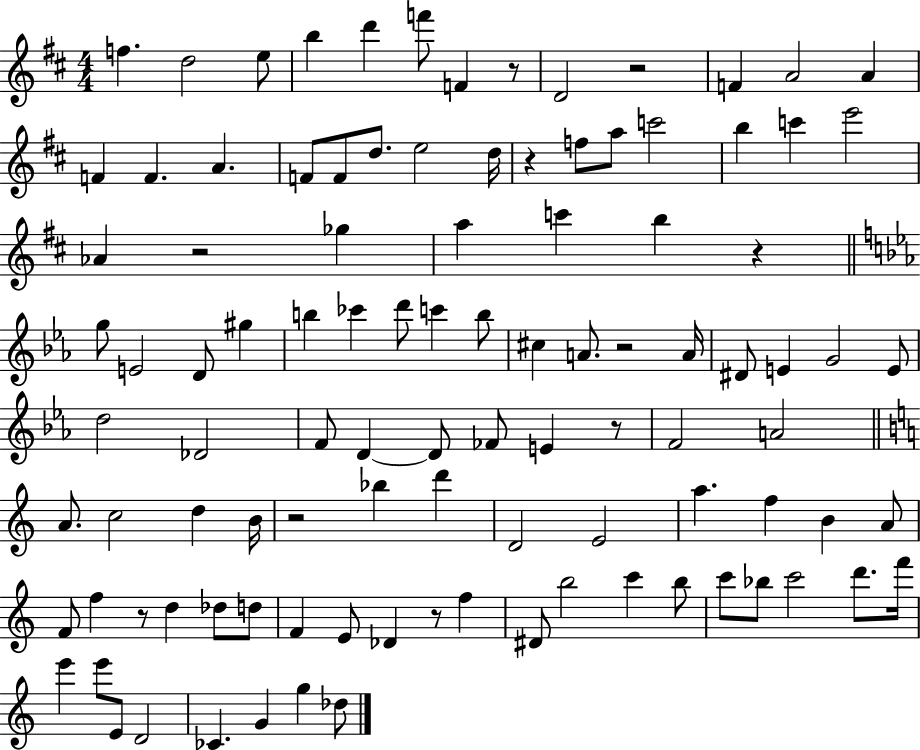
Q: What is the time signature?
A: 4/4